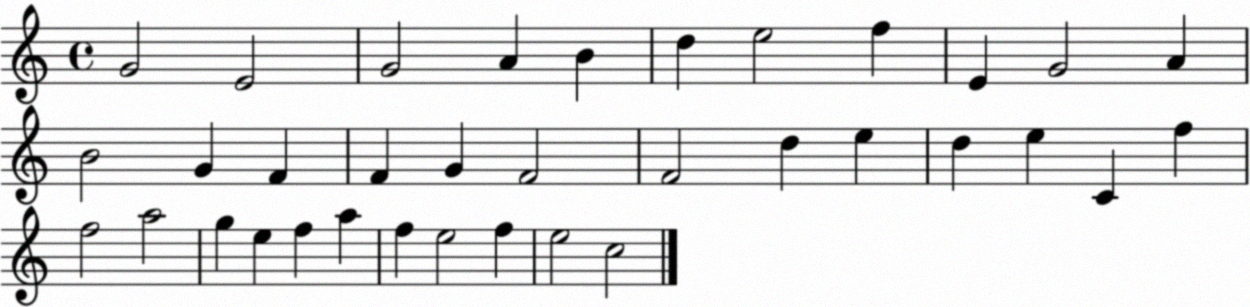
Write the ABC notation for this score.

X:1
T:
M:C
L:1/8
K:C
G4 E4 | G4 A2 B2 | d2 e4 f2 | E2 G4 A2 |
B4 G2 F2 | F2 G2 F4 | F4 d2 e2 | d2 e2 C2 f2 |
f4 a4 | g2 e2 f2 a2 | f2 e4 f2 | e4 c4 |]